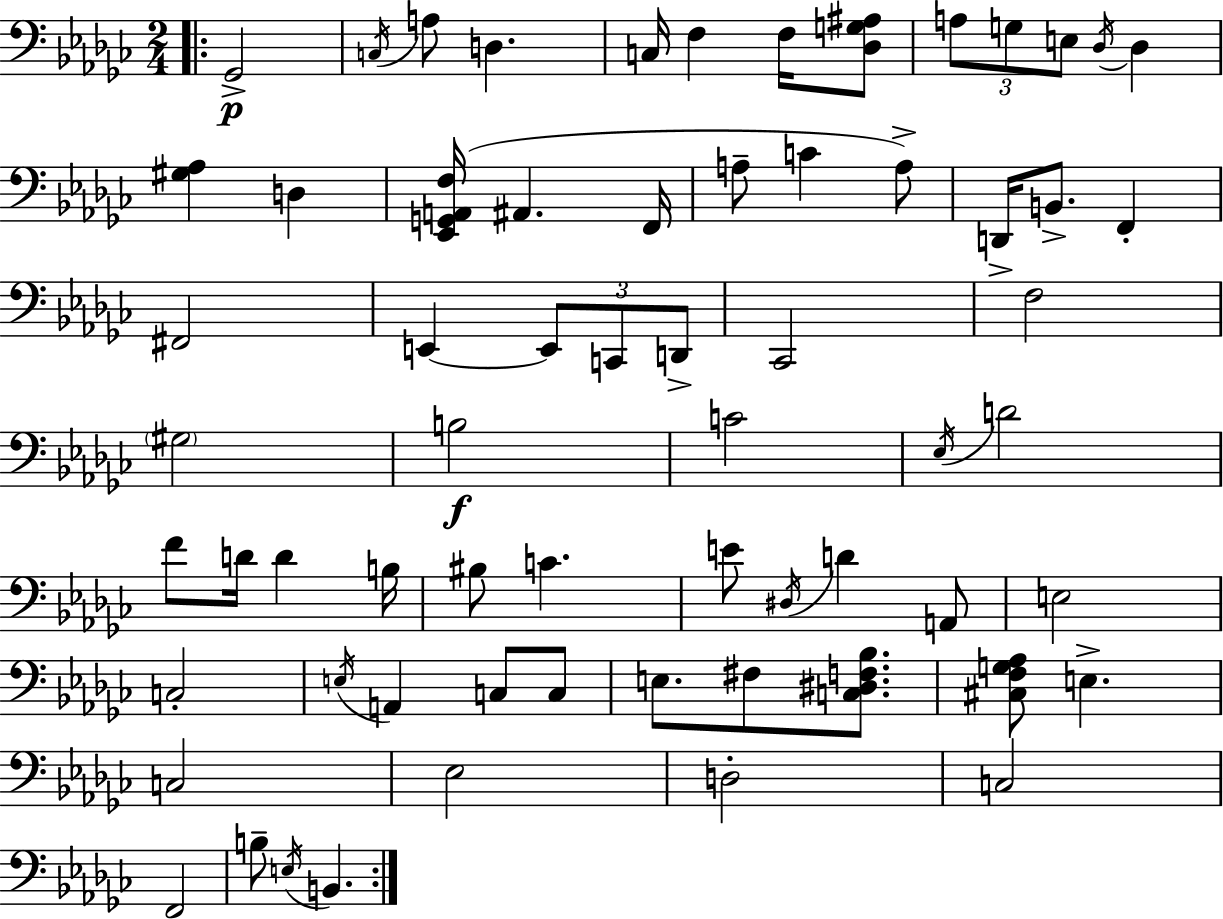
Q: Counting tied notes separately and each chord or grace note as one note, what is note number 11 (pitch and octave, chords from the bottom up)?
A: E3